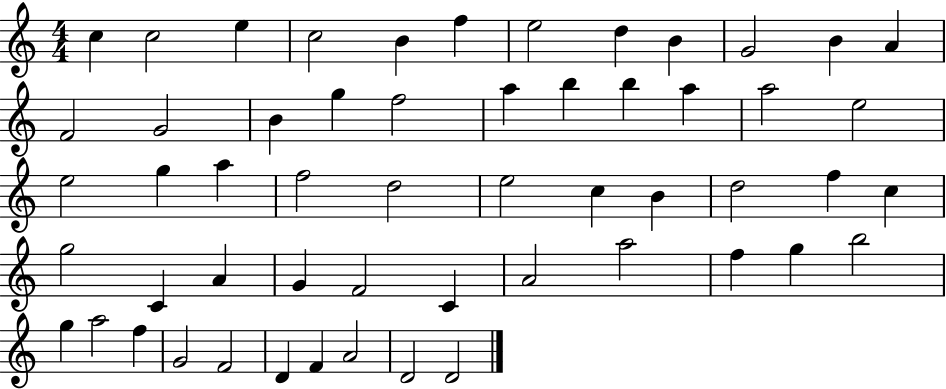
X:1
T:
M:4/4
L:1/8
K:C
c2 c4 e2 | c4 B2 f2 | e4 d2 B2 | G4 B2 A2 |
F4 G4 | B2 g2 f4 | a2 b2 b2 a2 | a4 e4 |
e4 g2 a2 | f4 d4 | e4 c2 B2 | d4 f2 c2 |
g4 C2 A2 | G2 F4 C2 | A4 a4 | f2 g2 b4 |
g2 a4 f2 | G4 F4 | D2 F2 A4 | D4 D4 |]